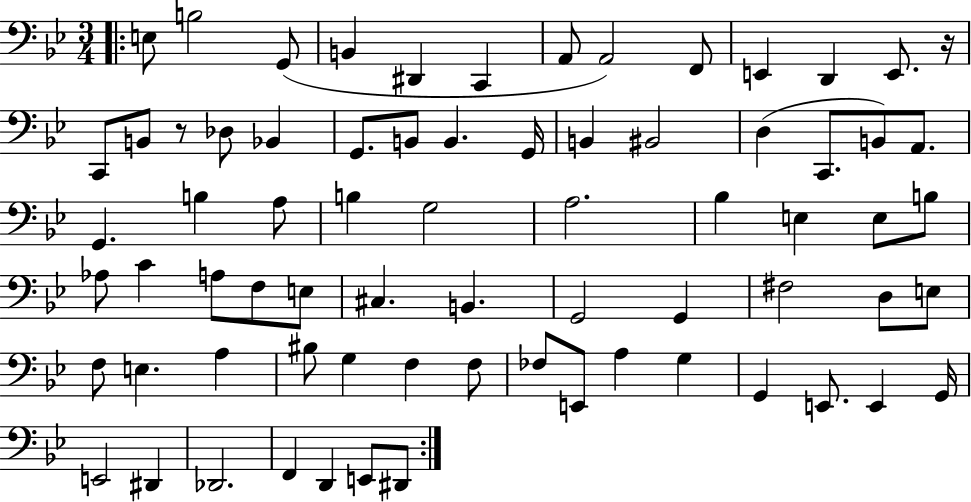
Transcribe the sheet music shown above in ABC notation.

X:1
T:
M:3/4
L:1/8
K:Bb clef=bass
|: =E, =B,4 (G,, | =B,,2 ^D,,2 C,,2 | A,, A,,4) F,, | =E,,2 D,,2 =E,,3/2 z/2 |
C,, =B,, z _D, _B,,2 | G,,3/2 =B,, =B,,3 G,,/2 | =B,,2 ^B,,4 | (D,2 C,,3/2 =B,,) A,,3/2 |
G,,3 =B,2 A, | =B,2 G,4 | A,6 | B,2 =E,2 =E, =B, |
_A, C2 =A, F, =E, | ^C,3 =B,,3 | G,,4 G,,2 | ^F,4 D, =E, |
F, =E,3 A,2 | ^B, G,2 F,2 F, | _F, =E,, A,2 G,2 | G,,2 =E,,3/2 =E,,2 G,,/2 |
=E,,4 ^D,,2 | _D,,6 | F,,2 D,,2 =E,, ^D,, :|